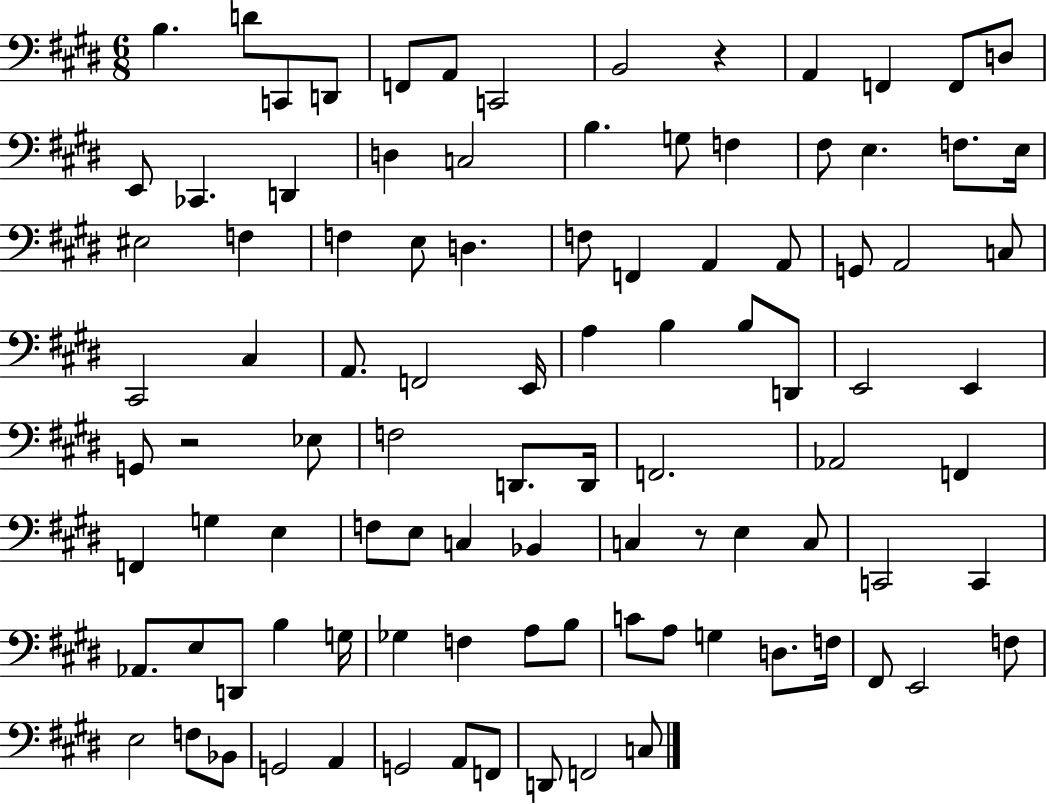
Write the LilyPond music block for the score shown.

{
  \clef bass
  \numericTimeSignature
  \time 6/8
  \key e \major
  b4. d'8 c,8 d,8 | f,8 a,8 c,2 | b,2 r4 | a,4 f,4 f,8 d8 | \break e,8 ces,4. d,4 | d4 c2 | b4. g8 f4 | fis8 e4. f8. e16 | \break eis2 f4 | f4 e8 d4. | f8 f,4 a,4 a,8 | g,8 a,2 c8 | \break cis,2 cis4 | a,8. f,2 e,16 | a4 b4 b8 d,8 | e,2 e,4 | \break g,8 r2 ees8 | f2 d,8. d,16 | f,2. | aes,2 f,4 | \break f,4 g4 e4 | f8 e8 c4 bes,4 | c4 r8 e4 c8 | c,2 c,4 | \break aes,8. e8 d,8 b4 g16 | ges4 f4 a8 b8 | c'8 a8 g4 d8. f16 | fis,8 e,2 f8 | \break e2 f8 bes,8 | g,2 a,4 | g,2 a,8 f,8 | d,8 f,2 c8 | \break \bar "|."
}